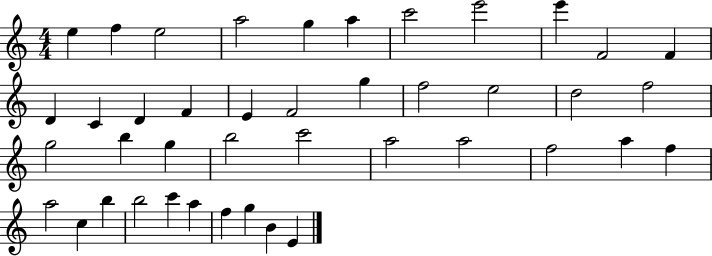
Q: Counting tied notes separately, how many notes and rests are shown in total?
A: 42